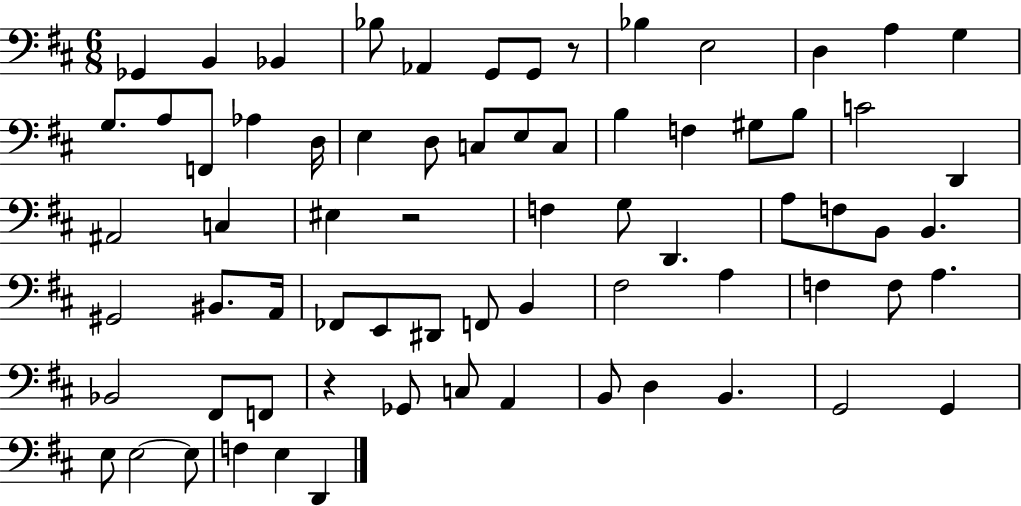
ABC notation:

X:1
T:
M:6/8
L:1/8
K:D clef=bass
_G,,2 B,,2 _B,,2 | _B, _A,,2 G,, G,, z | _B,2 E,4 | D,2 A,2 G,2 |
G,3/2 A, =F,, _A,2 D,/2 | E,2 D, =C, E, =C, | B,2 =F,2 ^G, B, | =C4 D,,2 |
^A,,4 =C,2 | ^E,2 z4 | =F,2 G, D,,3 | A, =F, B,, B,,3 |
^G,,4 ^B,,3/2 A,,/2 | _F,, E,, ^D,, =F,, B,,2 | F,4 A,2 | =F,2 =F, A,3 |
_B,,4 F,, =F,, | z2 _G,, =C, A,,2 | B,, D,2 B,,3 | G,,4 G,,2 |
E, E,4- E, | =F,2 E,2 D,,2 |]